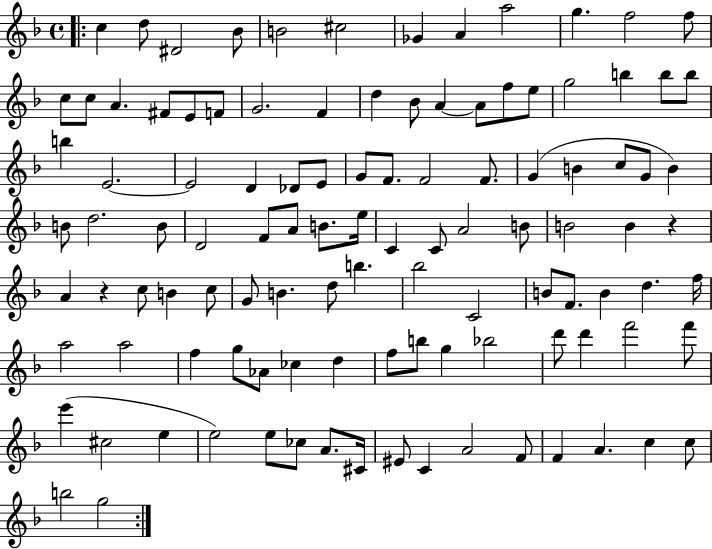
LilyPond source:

{
  \clef treble
  \time 4/4
  \defaultTimeSignature
  \key f \major
  \repeat volta 2 { \bar ".|:" c''4 d''8 dis'2 bes'8 | b'2 cis''2 | ges'4 a'4 a''2 | g''4. f''2 f''8 | \break c''8 c''8 a'4. fis'8 e'8 f'8 | g'2. f'4 | d''4 bes'8 a'4~ a'8 f''8 e''8 | g''2 b''4 b''8 b''8 | \break b''4 e'2.~ | e'2 d'4 des'8 e'8 | g'8 f'8. f'2 f'8. | g'4( b'4 c''8 g'8 b'4) | \break b'8 d''2. b'8 | d'2 f'8 a'8 b'8. e''16 | c'4 c'8 a'2 b'8 | b'2 b'4 r4 | \break a'4 r4 c''8 b'4 c''8 | g'8 b'4. d''8 b''4. | bes''2 c'2 | b'8 f'8. b'4 d''4. f''16 | \break a''2 a''2 | f''4 g''8 aes'8 ces''4 d''4 | f''8 b''8 g''4 bes''2 | d'''8 d'''4 f'''2 f'''8 | \break e'''4( cis''2 e''4 | e''2) e''8 ces''8 a'8. cis'16 | eis'8 c'4 a'2 f'8 | f'4 a'4. c''4 c''8 | \break b''2 g''2 | }
}